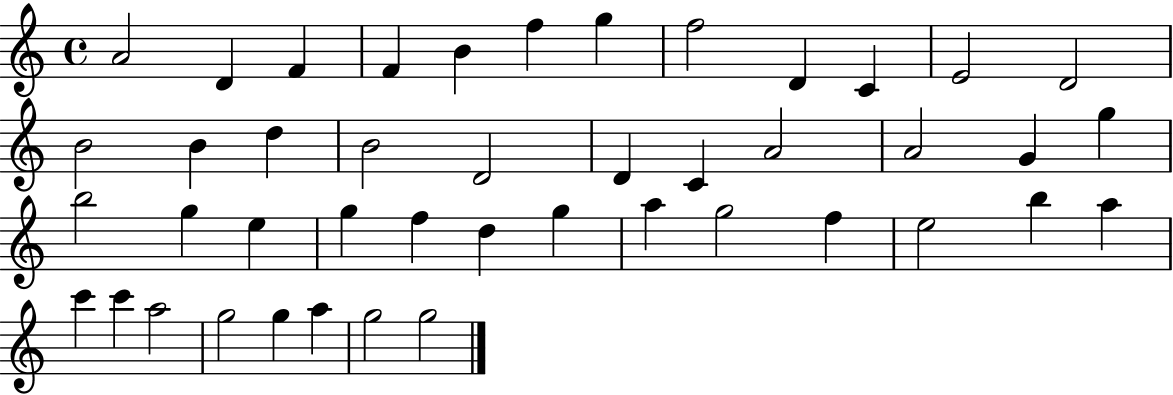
X:1
T:
M:C
L:1/8
K:C
A4 D2 F2 | F2 B2 f2 g2 | f4 D2 C2 | E4 D4 |
B4 B2 d2 | B4 D4 | D2 C2 A4 | A4 G2 g2 |
b4 g2 e2 | g2 f2 d2 g2 | a2 g4 f2 | e4 b2 a2 |
c'2 c'2 a4 | g4 g2 a2 | g4 g4 |]